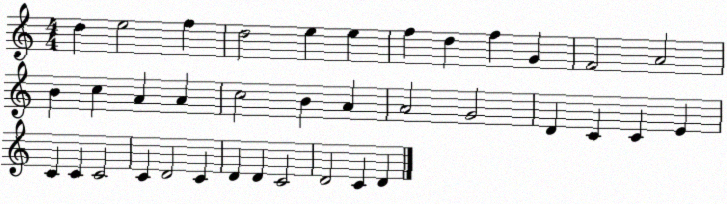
X:1
T:
M:4/4
L:1/8
K:C
d2 e4 f2 | d4 e2 e2 | f2 d2 f2 G2 | F4 A4 |
B2 c2 A2 A2 | c4 B2 A2 | A4 G4 | D2 C2 C2 E2 |
C2 C2 C4 | C2 D4 C2 | D2 D2 C4 | D4 C2 D2 |]